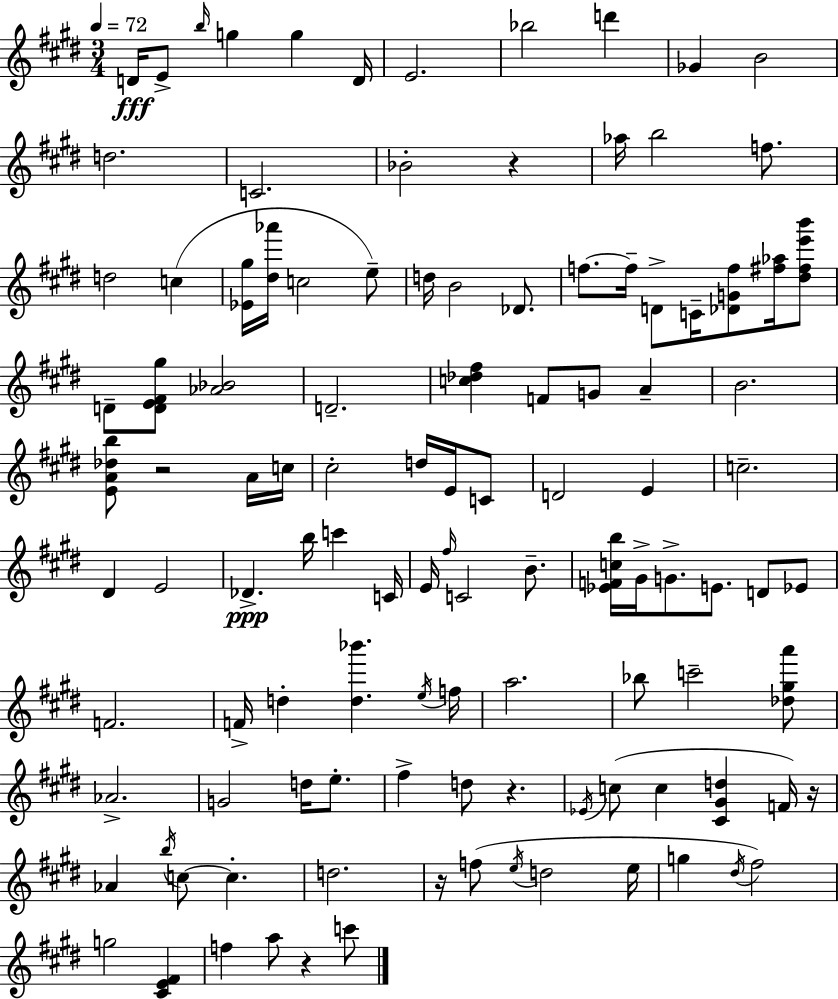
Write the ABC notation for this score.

X:1
T:
M:3/4
L:1/8
Q:1/4=72
K:E
!fff!=D/2 !accent!E {b/2} =g2 =g2 =D/2 | E6 | _b4 =d'2 | _G2 B4 |
=d6 | =C6 | ._B4 z2 | _a/2 b4 =f3/2 |
=d4 (=c2 | [_Eg]/2 [d_a']/2 =c4 !tenuto!=e) | =d/2 B4 _D3/2 | =f3/2- !tenuto!=f/2 !accent!=D !tenuto!=C/2 [_D=G=f] [^f_a]/2 [^d^fe'b'] |
!tenuto!=D [=DEFg] [_A_B]4 | !tenuto!=D6 | [=c_df]2 =F =G !tenuto!A2 | B6 |
[EA_db] z4 A/2 =c/2 | .c4 =d/2 E/2 =C | =D4 E2 | !tenuto!=c6 |
D2 E4 | !ppp!!accent!_D3 b/2 =c'2 =C/2 | E/2 {f/2} =C4 !tenuto!B3/2 | [_E=F=cb]/2 !accent!G/2 !accent!=G3/2 =E3/2 =D _E |
=F6 | !accent!=F/2 .=d2 [=d_b']3 {/e/2} =f/2 | a6 | _b !tenuto!=c'4 [_dga'] |
!accent!_A6 | =G4 =d/2 .e3/2 | !accent!f2 =d z3 | {/_E/2} (=c =c2 [^CG=d]2 =F/2) z/2 |
_A2 {/b/2} =c- .=c3 | =d6 | z/2 (=f {/e/2} =d4 e/2 | =g2 {/d/2} f4) |
=g4 [CEF]2 | =f2 a z2 =c' |]